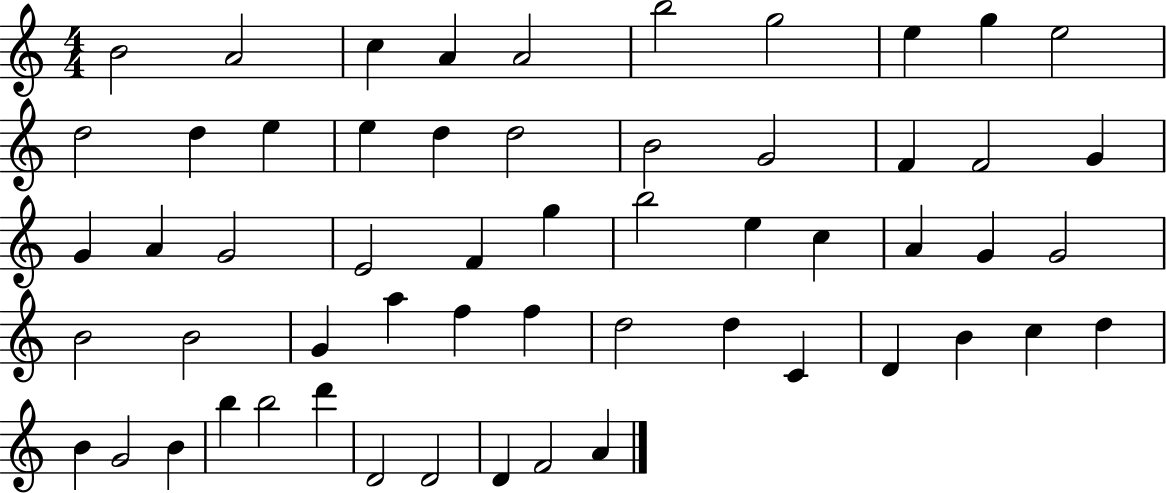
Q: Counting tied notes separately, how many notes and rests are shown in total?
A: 57